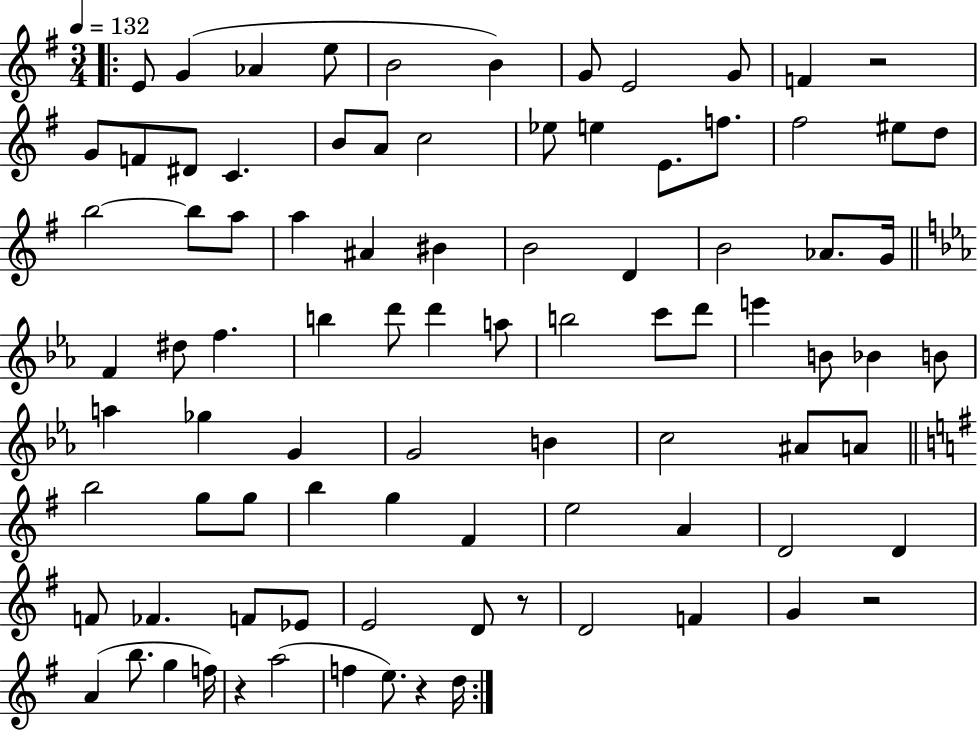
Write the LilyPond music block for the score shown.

{
  \clef treble
  \numericTimeSignature
  \time 3/4
  \key g \major
  \tempo 4 = 132
  \repeat volta 2 { \bar ".|:" e'8 g'4( aes'4 e''8 | b'2 b'4) | g'8 e'2 g'8 | f'4 r2 | \break g'8 f'8 dis'8 c'4. | b'8 a'8 c''2 | ees''8 e''4 e'8. f''8. | fis''2 eis''8 d''8 | \break b''2~ b''8 a''8 | a''4 ais'4 bis'4 | b'2 d'4 | b'2 aes'8. g'16 | \break \bar "||" \break \key ees \major f'4 dis''8 f''4. | b''4 d'''8 d'''4 a''8 | b''2 c'''8 d'''8 | e'''4 b'8 bes'4 b'8 | \break a''4 ges''4 g'4 | g'2 b'4 | c''2 ais'8 a'8 | \bar "||" \break \key g \major b''2 g''8 g''8 | b''4 g''4 fis'4 | e''2 a'4 | d'2 d'4 | \break f'8 fes'4. f'8 ees'8 | e'2 d'8 r8 | d'2 f'4 | g'4 r2 | \break a'4( b''8. g''4 f''16) | r4 a''2( | f''4 e''8.) r4 d''16 | }
}